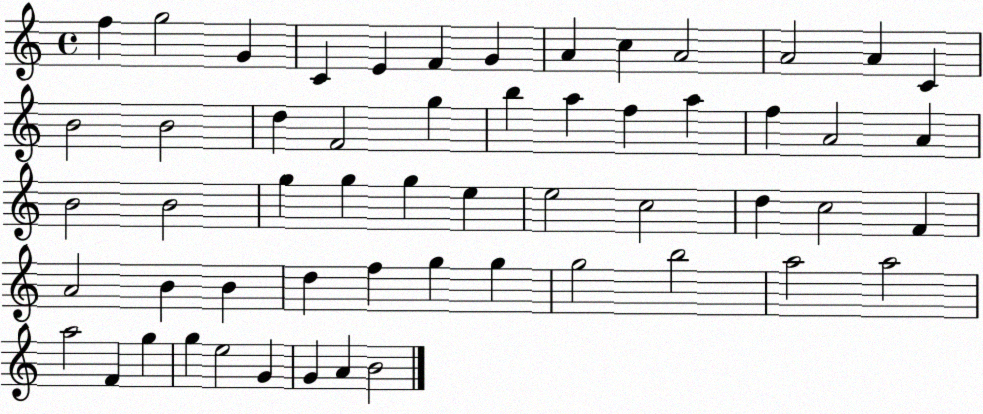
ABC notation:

X:1
T:
M:C
L:1/8
K:C
f2 g4 G2 | C2 E2 F2 G2 | A2 c2 A4 | A4 A2 C2 |
B4 B4 | d2 F4 g2 | b2 a2 f2 a2 | f2 A4 A2 |
B4 B4 | g2 g2 g2 e2 | e4 c4 | d2 c4 F2 |
A4 B2 B2 | d2 f2 g2 g2 | g4 b4 | a4 a4 |
a4 F2 g2 | g2 e4 G2 | G2 A2 B4 |]